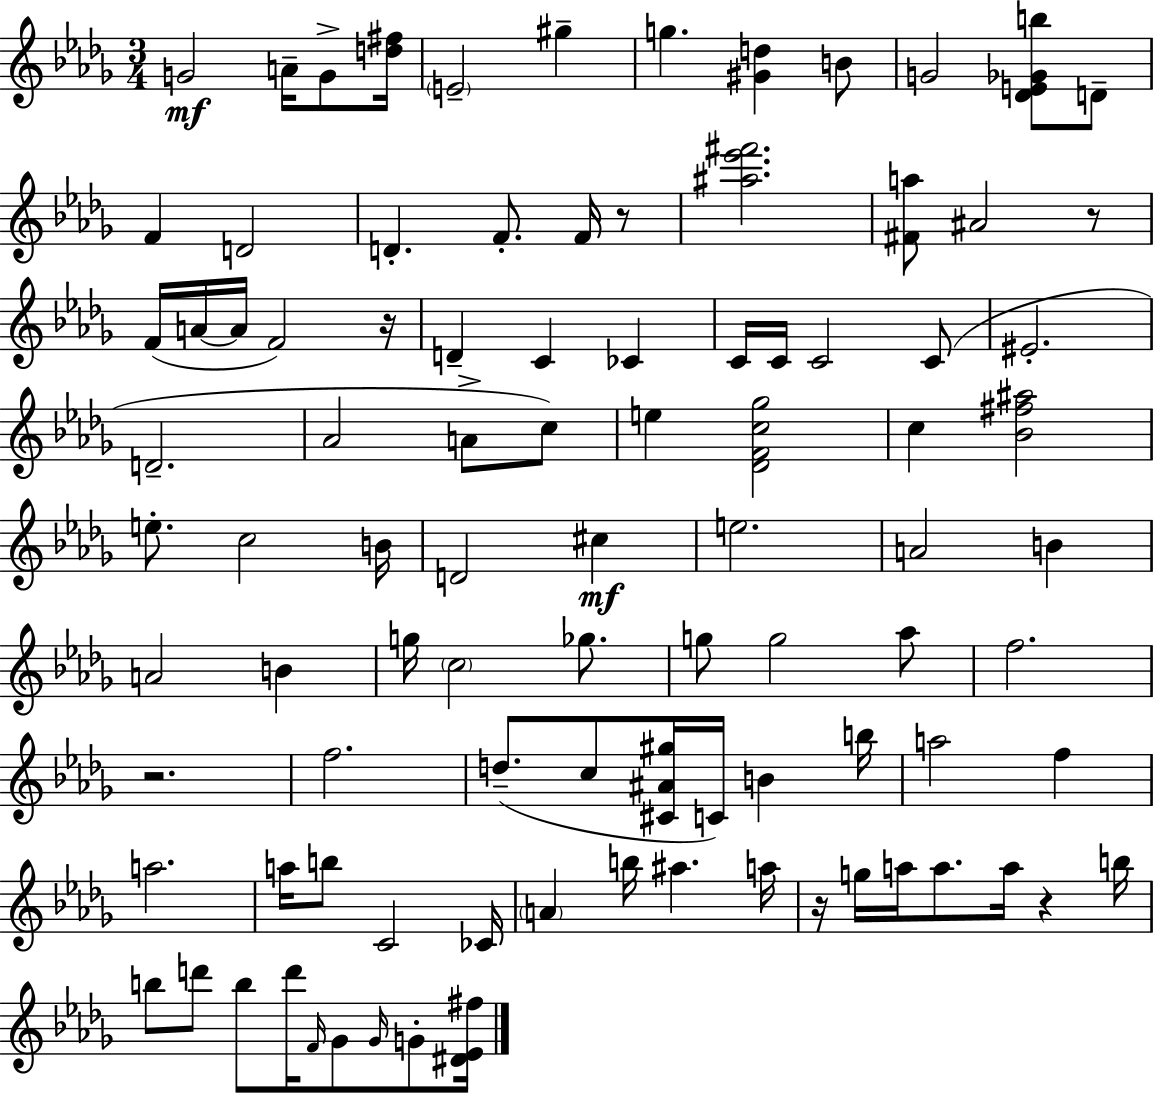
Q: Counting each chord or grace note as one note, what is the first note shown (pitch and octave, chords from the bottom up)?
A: G4